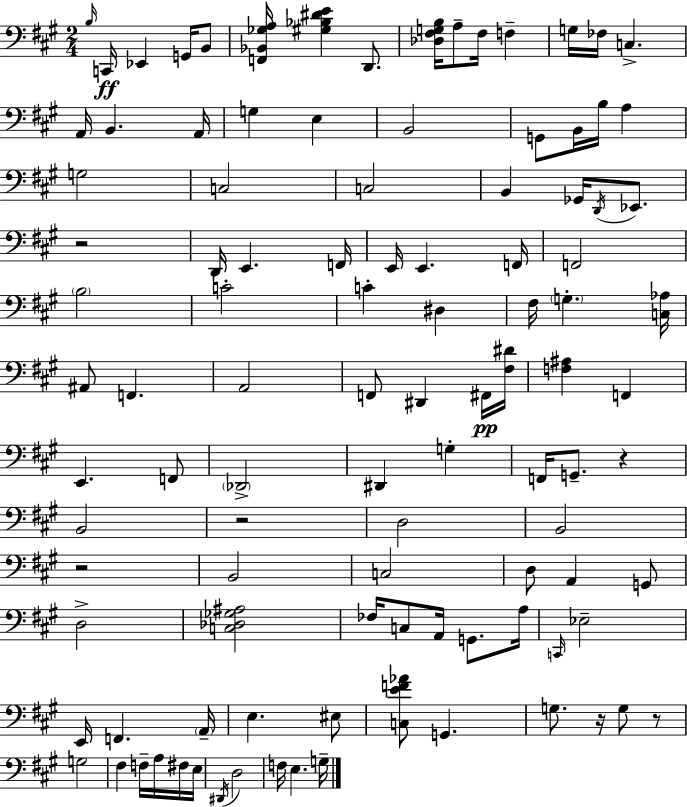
{B3/s} C2/s Eb2/q G2/s B2/e [F2,Bb2,Gb3,A3]/s [G#3,Bb3,D#4,E4]/q D2/e. [Db3,F#3,G3,B3]/s A3/e F#3/s F3/q G3/s Fb3/s C3/q. A2/s B2/q. A2/s G3/q E3/q B2/h G2/e B2/s B3/s A3/q G3/h C3/h C3/h B2/q Gb2/s {D2/s} Eb2/e. R/h D2/s E2/q. F2/s E2/s E2/q. F2/s F2/h B3/h C4/h C4/q D#3/q F#3/s G3/q. [C3,Ab3]/s A#2/e F2/q. A2/h F2/e D#2/q F#2/s [F#3,D#4]/s [F3,A#3]/q F2/q E2/q. F2/e Db2/h D#2/q G3/q F2/s G2/e. R/q B2/h R/h D3/h B2/h R/h B2/h C3/h D3/e A2/q G2/e D3/h [C3,Db3,Gb3,A#3]/h Fb3/s C3/e A2/s G2/e. A3/s {C2/s} Eb3/h E2/s F2/q. A2/s E3/q. E#3/e [C3,E4,F4,Ab4]/e G2/q. G3/e. R/s G3/e R/e G3/h F#3/q F3/s A3/s F#3/s E3/s {D#2/s} D3/h F3/s E3/q. G3/s